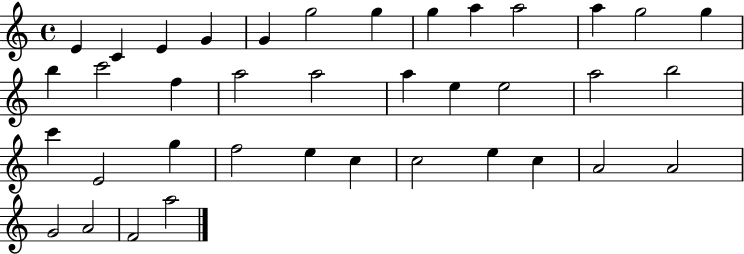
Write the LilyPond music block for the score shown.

{
  \clef treble
  \time 4/4
  \defaultTimeSignature
  \key c \major
  e'4 c'4 e'4 g'4 | g'4 g''2 g''4 | g''4 a''4 a''2 | a''4 g''2 g''4 | \break b''4 c'''2 f''4 | a''2 a''2 | a''4 e''4 e''2 | a''2 b''2 | \break c'''4 e'2 g''4 | f''2 e''4 c''4 | c''2 e''4 c''4 | a'2 a'2 | \break g'2 a'2 | f'2 a''2 | \bar "|."
}